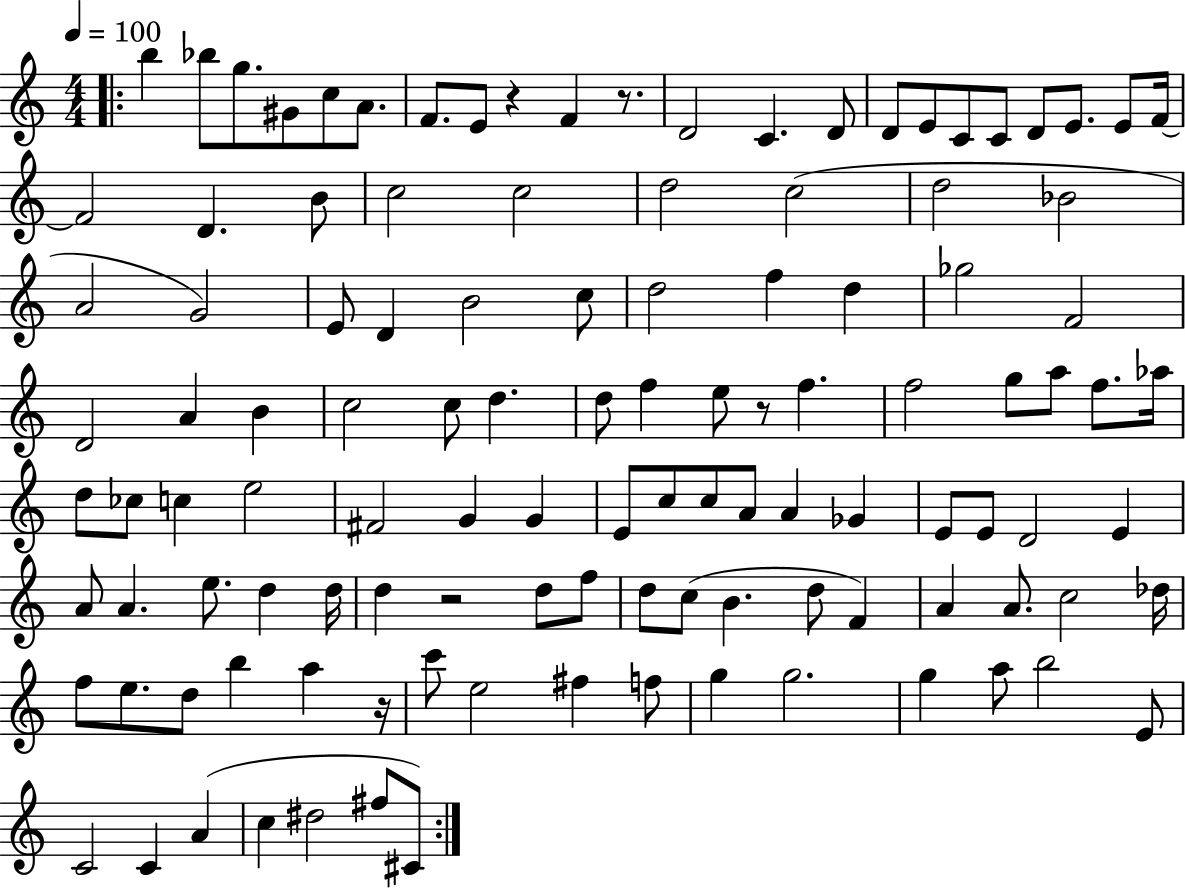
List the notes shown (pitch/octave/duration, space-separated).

B5/q Bb5/e G5/e. G#4/e C5/e A4/e. F4/e. E4/e R/q F4/q R/e. D4/h C4/q. D4/e D4/e E4/e C4/e C4/e D4/e E4/e. E4/e F4/s F4/h D4/q. B4/e C5/h C5/h D5/h C5/h D5/h Bb4/h A4/h G4/h E4/e D4/q B4/h C5/e D5/h F5/q D5/q Gb5/h F4/h D4/h A4/q B4/q C5/h C5/e D5/q. D5/e F5/q E5/e R/e F5/q. F5/h G5/e A5/e F5/e. Ab5/s D5/e Cb5/e C5/q E5/h F#4/h G4/q G4/q E4/e C5/e C5/e A4/e A4/q Gb4/q E4/e E4/e D4/h E4/q A4/e A4/q. E5/e. D5/q D5/s D5/q R/h D5/e F5/e D5/e C5/e B4/q. D5/e F4/q A4/q A4/e. C5/h Db5/s F5/e E5/e. D5/e B5/q A5/q R/s C6/e E5/h F#5/q F5/e G5/q G5/h. G5/q A5/e B5/h E4/e C4/h C4/q A4/q C5/q D#5/h F#5/e C#4/e